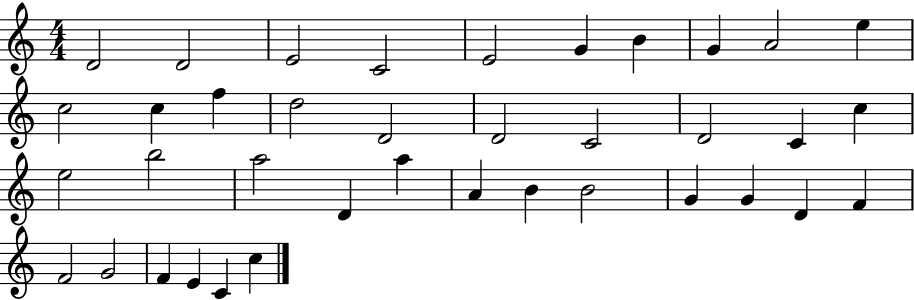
X:1
T:
M:4/4
L:1/8
K:C
D4 D4 | E4 C4 | E4 G2 B2 | G2 A4 e2 |
c4 c2 f2 | d4 D4 | D4 C4 | D4 C2 c2 |
e4 b4 | a4 D2 a2 | A2 B2 B4 | G2 G2 D2 F2 |
F4 G4 | F2 E2 C2 c2 |]